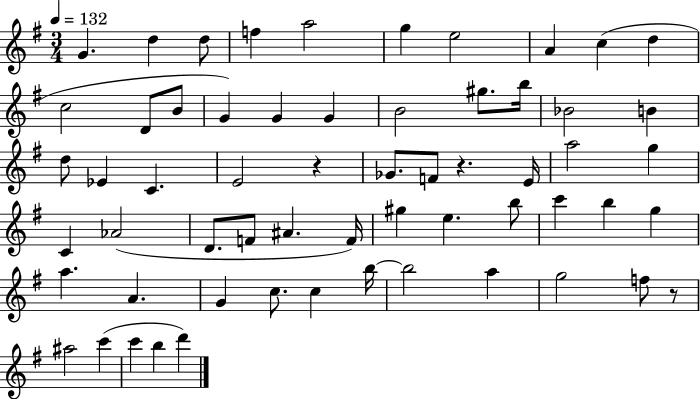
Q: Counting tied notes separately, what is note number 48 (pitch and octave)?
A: B5